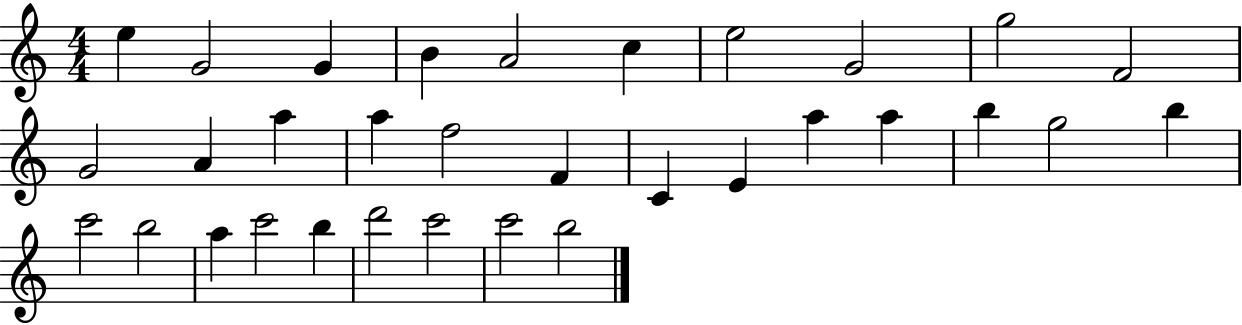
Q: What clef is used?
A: treble